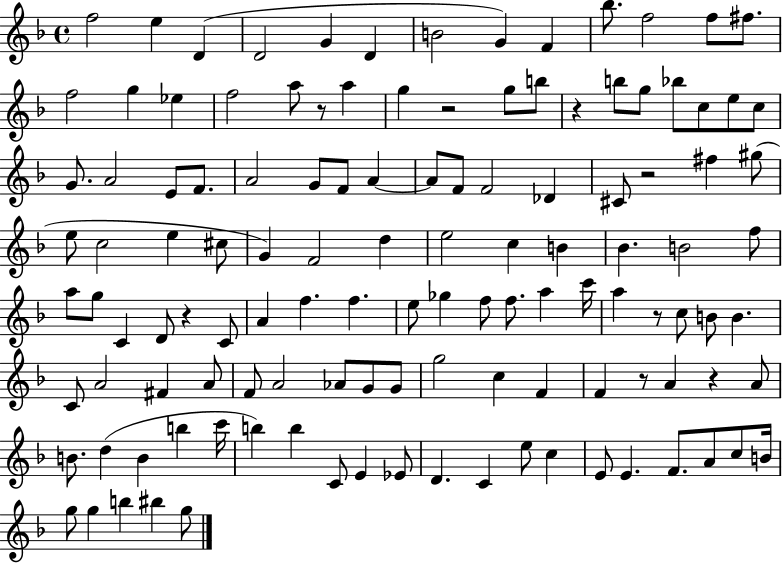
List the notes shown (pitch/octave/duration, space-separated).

F5/h E5/q D4/q D4/h G4/q D4/q B4/h G4/q F4/q Bb5/e. F5/h F5/e F#5/e. F5/h G5/q Eb5/q F5/h A5/e R/e A5/q G5/q R/h G5/e B5/e R/q B5/e G5/e Bb5/e C5/e E5/e C5/e G4/e. A4/h E4/e F4/e. A4/h G4/e F4/e A4/q A4/e F4/e F4/h Db4/q C#4/e R/h F#5/q G#5/e E5/e C5/h E5/q C#5/e G4/q F4/h D5/q E5/h C5/q B4/q Bb4/q. B4/h F5/e A5/e G5/e C4/q D4/e R/q C4/e A4/q F5/q. F5/q. E5/e Gb5/q F5/e F5/e. A5/q C6/s A5/q R/e C5/e B4/e B4/q. C4/e A4/h F#4/q A4/e F4/e A4/h Ab4/e G4/e G4/e G5/h C5/q F4/q F4/q R/e A4/q R/q A4/e B4/e. D5/q B4/q B5/q C6/s B5/q B5/q C4/e E4/q Eb4/e D4/q. C4/q E5/e C5/q E4/e E4/q. F4/e. A4/e C5/e B4/s G5/e G5/q B5/q B#5/q G5/e